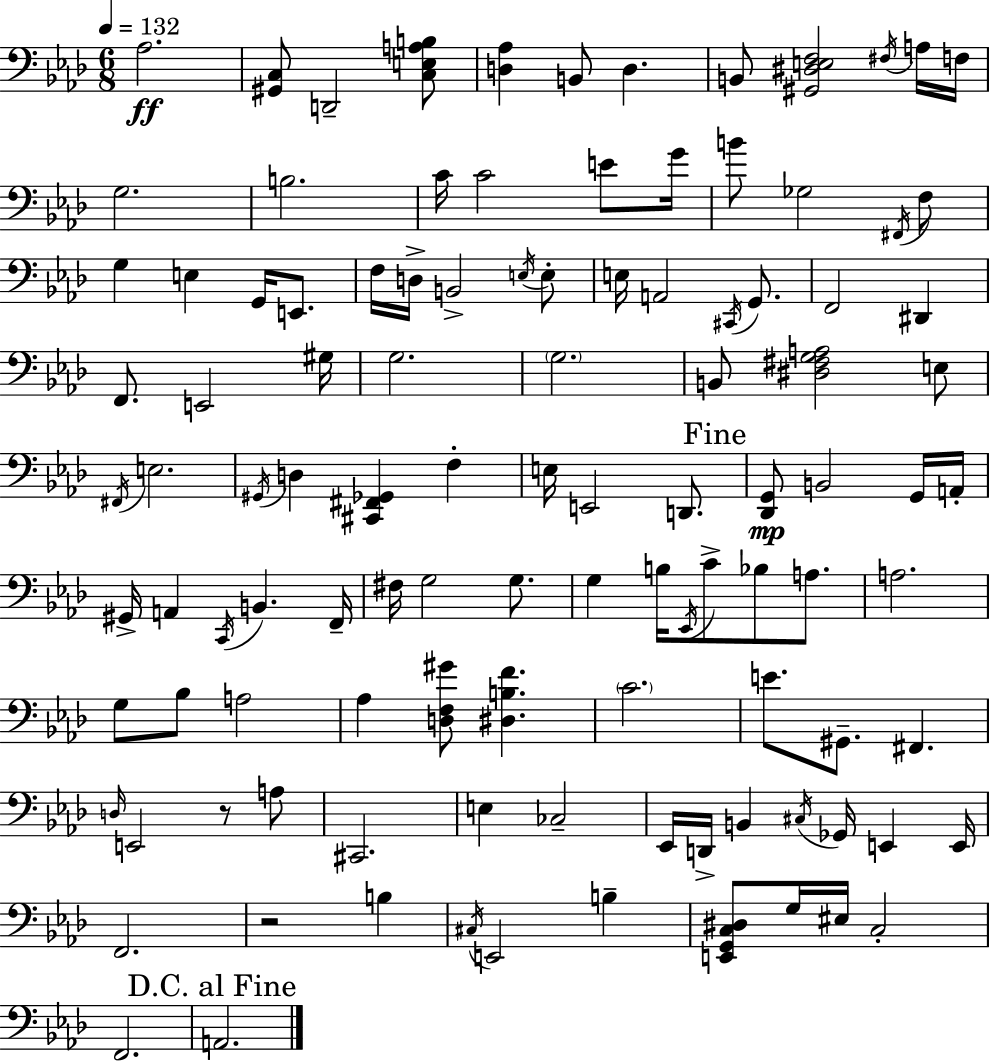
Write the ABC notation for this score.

X:1
T:
M:6/8
L:1/8
Q:1/4=132
K:Ab clef=bass
!ff!A,6 | [^G,,C,] !tenuto!=D,,4 [C,=E,=A,=B,] | [=D,A,]2 =B,, =D,3 | =B,, [^G,,^D,=E,F,]4 {/^F,/2} =A,/2 =F,/2 |
G,6 | =B,6 | C/2 C4 =E G/2 | =B _G,4 {/^F,,/2} =F, |
G,2 =E,2 G,,/2 =E,,3/2 | F,/2 !accent!=D,/2 !accent!=B,,4 {/=E,/2} .=E, | =E,/2 =A,,4 {/^C,,/2} G,,3/2 | F,,4 ^D,,2 |
F,,3/2 =E,,4 ^G,/2 | G,6 | G,6 | =B,, [^D,^F,G,=A,]4 =E, |
{/^F,,/2} =E,6 | {/^G,,/2} =D,2 [^C,,^F,,_G,,]2 .=F,2 | =E,/2 =E,,4 =D,,3/2 "^Fine"| !mp![D,,G,,] =B,,4 G,,/2 .=A,,/2 |
!accent!^G,,/2 =A,,2 {/C,,/2} =B,,3 !tenuto!F,,/2 | ^F,/2 G,4 G,3/2 | G,2 =B,/2 {/E,,/2} !accent!C _B, =A,3/2 | =A,6 |
G, B, =A,4 | A,2 [=D,F,^G] [^D,=B,F]3 | C6 | =E3/2 !tenuto!^G,,3/2 ^F,,3 |
{=D,/2} =E,,4 z =A, | ^C,,6 | =E,2 !tenuto!_C,4 | E,,/2 !accent!=D,,/2 =B,,2 {/^C,/2} _G,,/2 =E,,2 =E,,/2 |
F,,6 | z4 =B,2 | {/^C,/2} =E,,4 !tenuto!=B,2 | [=E,,G,,C,^D,] G,/2 ^E,/2 .C,4 |
F,,6 | =A,,6 "^D.C. al Fine"|]